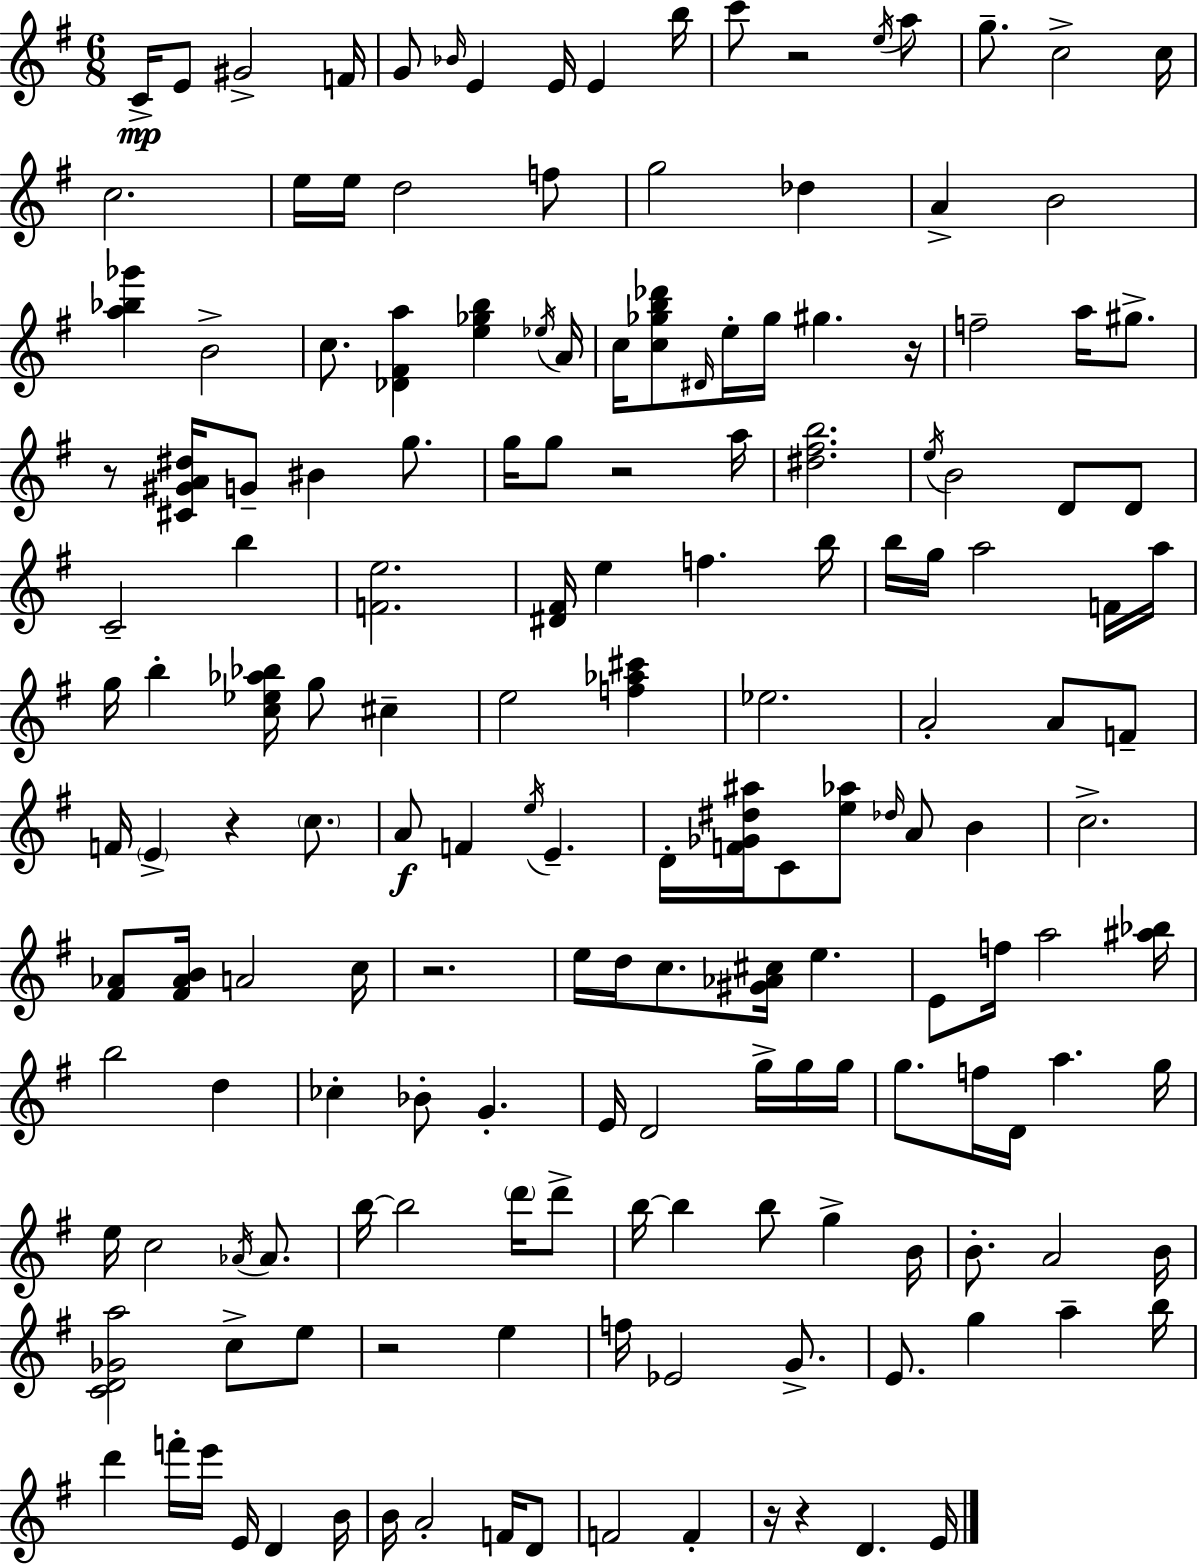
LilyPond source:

{
  \clef treble
  \numericTimeSignature
  \time 6/8
  \key e \minor
  c'16->\mp e'8 gis'2-> f'16 | g'8 \grace { bes'16 } e'4 e'16 e'4 b''16 | c'''8 r2 \acciaccatura { e''16 } a''8 | g''8.-- c''2-> c''16 | \break c''2. | e''16 e''16 d''2 f''8 | g''2 des''4 | a'4-> b'2 | \break <a'' bes'' ges'''>4 b'2-> | c''8. <des' fis' a''>4 <e'' ges'' b''>4 \acciaccatura { ees''16 } a'16 | c''16 <c'' ges'' b'' des'''>8 \grace { dis'16 } e''16-. ges''16 gis''4. r16 | f''2-- a''16 gis''8.-> | \break r8 <cis' gis' a' dis''>16 g'8-- bis'4 g''8. | g''16 g''8 r2 a''16 | <dis'' fis'' b''>2. | \acciaccatura { e''16 } b'2 d'8 d'8 | \break c'2-- b''4 | <f' e''>2. | <dis' fis'>16 e''4 f''4. b''16 | b''16 g''16 a''2 f'16 a''16 | \break g''16 b''4-. <c'' ees'' aes'' bes''>16 g''8 cis''4-- | e''2 <f'' aes'' cis'''>4 | ees''2. | a'2-. a'8 f'8-- | \break f'16 \parenthesize e'4-> r4 \parenthesize c''8. | a'8\f f'4 \acciaccatura { e''16 } e'4.-- | d'16-. <f' ges' dis'' ais''>16 c'8 <e'' aes''>8 \grace { des''16 } a'8 b'4 | c''2.-> | \break <fis' aes'>8 <fis' aes' b'>16 a'2 c''16 | r2. | e''16 d''16 c''8. <gis' aes' cis''>16 e''4. | e'8 f''16 a''2 <ais'' bes''>16 | \break b''2 d''4 | ces''4-. bes'8-. g'4.-. | e'16 d'2 g''16-> g''16 g''16 | g''8. f''16 d'16 a''4. g''16 | \break e''16 c''2 \acciaccatura { aes'16 } aes'8. | b''16~ b''2 \parenthesize d'''16 d'''8-> | b''16~ b''4 b''8 g''4-> b'16 | b'8.-. a'2 b'16 | \break <c' d' ges' a''>2 c''8-> e''8 | r2 e''4 | f''16 ees'2 g'8.-> | e'8. g''4 a''4-- b''16 | \break d'''4 f'''16-. e'''16 e'16 d'4 b'16 | b'16 a'2-. f'16 d'8 | f'2 f'4-. | r16 r4 d'4. e'16 | \break \bar "|."
}